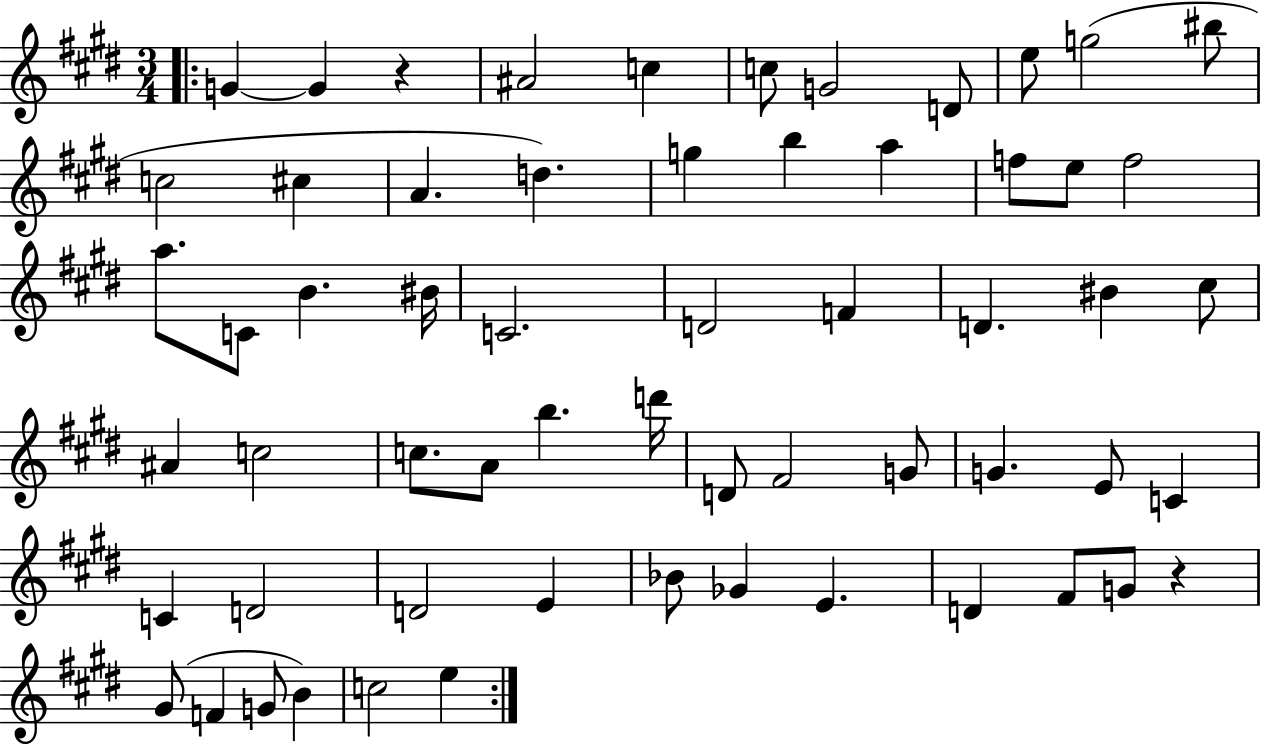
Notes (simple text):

G4/q G4/q R/q A#4/h C5/q C5/e G4/h D4/e E5/e G5/h B#5/e C5/h C#5/q A4/q. D5/q. G5/q B5/q A5/q F5/e E5/e F5/h A5/e. C4/e B4/q. B#4/s C4/h. D4/h F4/q D4/q. B#4/q C#5/e A#4/q C5/h C5/e. A4/e B5/q. D6/s D4/e F#4/h G4/e G4/q. E4/e C4/q C4/q D4/h D4/h E4/q Bb4/e Gb4/q E4/q. D4/q F#4/e G4/e R/q G#4/e F4/q G4/e B4/q C5/h E5/q